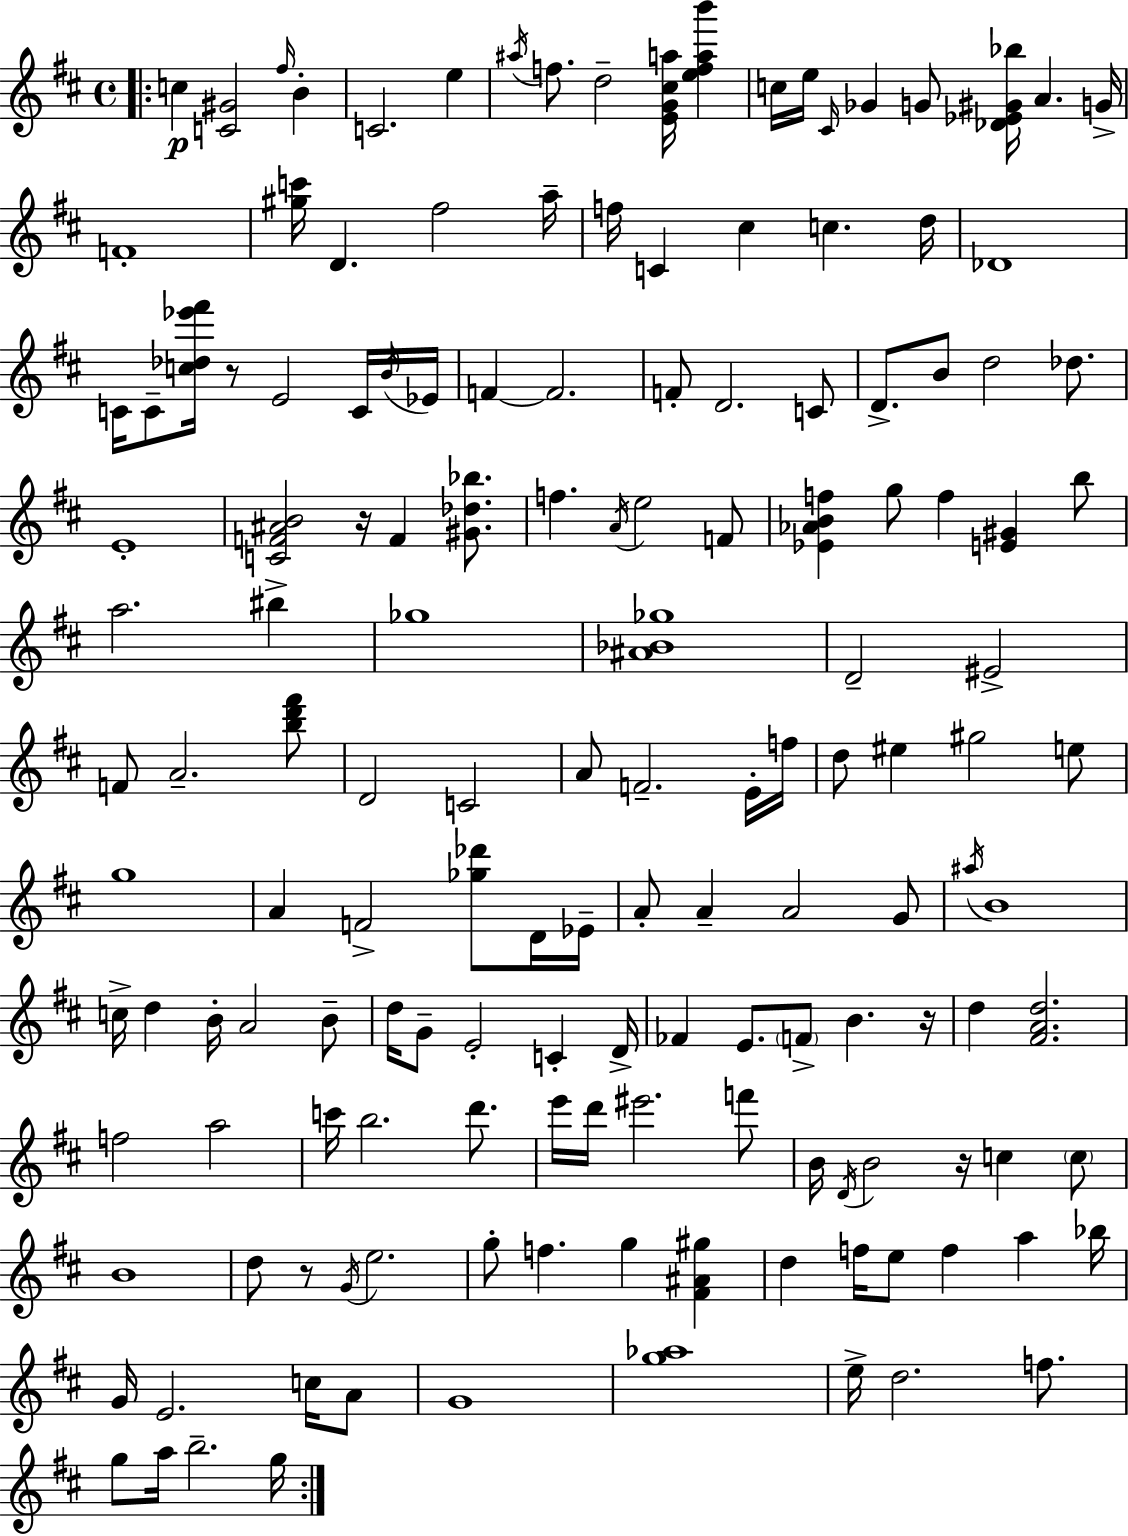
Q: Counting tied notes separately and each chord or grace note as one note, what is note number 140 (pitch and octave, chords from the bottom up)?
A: [G5,Ab5]